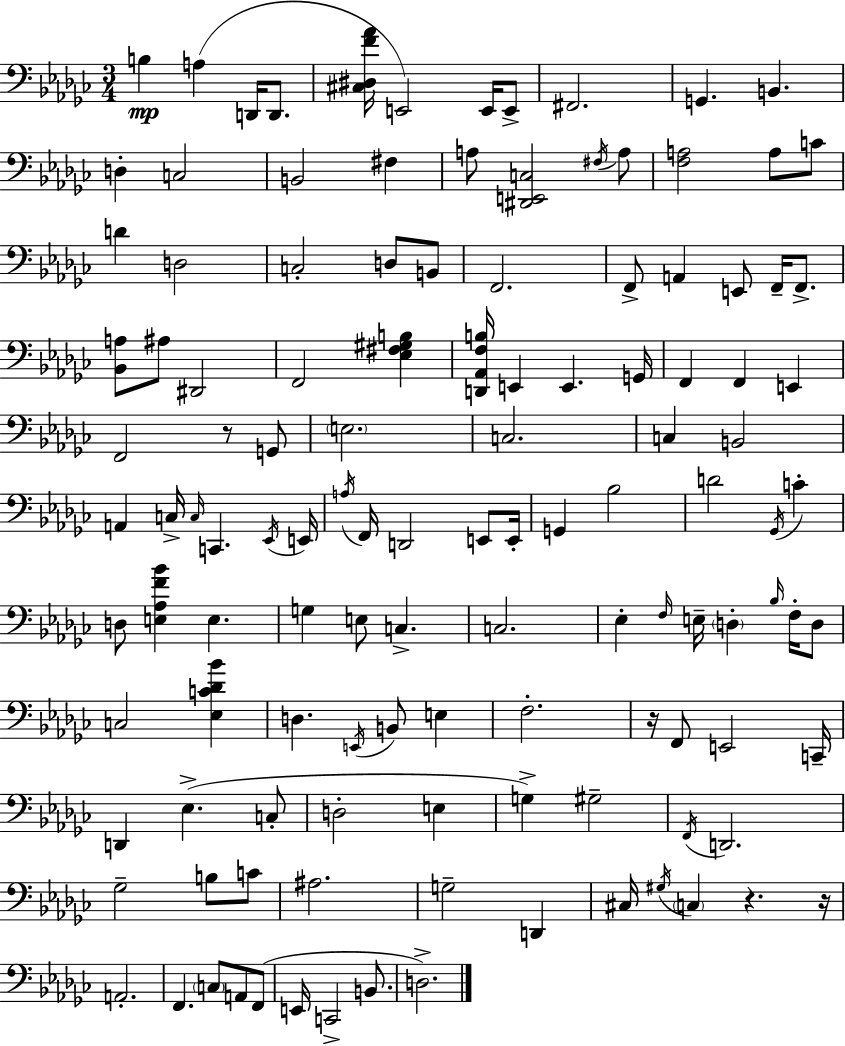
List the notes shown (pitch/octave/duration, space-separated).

B3/q A3/q D2/s D2/e. [C#3,D#3,F4,Ab4]/s E2/h E2/s E2/e F#2/h. G2/q. B2/q. D3/q C3/h B2/h F#3/q A3/e [D#2,E2,C3]/h {F#3/s} A3/e [F3,A3]/h A3/e C4/e D4/q D3/h C3/h D3/e B2/e F2/h. F2/e A2/q E2/e F2/s F2/e. [Bb2,A3]/e A#3/e D#2/h F2/h [Eb3,F#3,G#3,B3]/q [D2,Ab2,F3,B3]/s E2/q E2/q. G2/s F2/q F2/q E2/q F2/h R/e G2/e E3/h. C3/h. C3/q B2/h A2/q C3/s {C3/s} C2/q. {Eb2/s} E2/s {A3/s} F2/s D2/h E2/e E2/s G2/q Bb3/h D4/h {Gb2/s} C4/q D3/e [E3,Ab3,F4,Bb4]/q E3/q. G3/q E3/e C3/q. C3/h. Eb3/q {F3/s} E3/s D3/q {Bb3/s} F3/s D3/e C3/h [Eb3,C4,Db4,Bb4]/q D3/q. {E2/s} B2/e E3/q F3/h. R/s F2/e E2/h C2/s D2/q Eb3/q. C3/e D3/h E3/q G3/q G#3/h {F2/s} D2/h. Gb3/h B3/e C4/e A#3/h. G3/h D2/q C#3/s {G#3/s} C3/q R/q. R/s A2/h. F2/q. C3/e A2/e F2/e E2/s C2/h B2/e. D3/h.